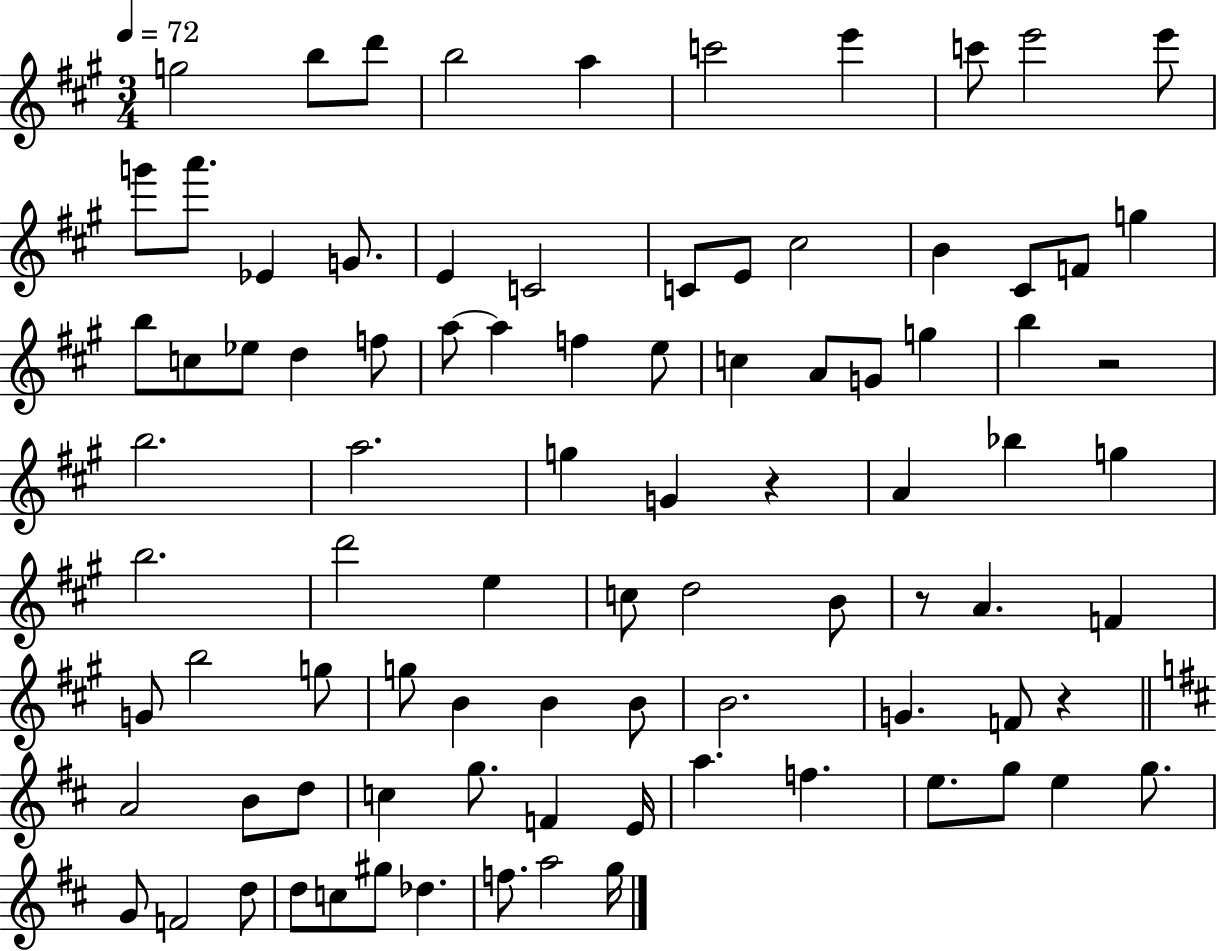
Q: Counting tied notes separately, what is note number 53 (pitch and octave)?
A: G4